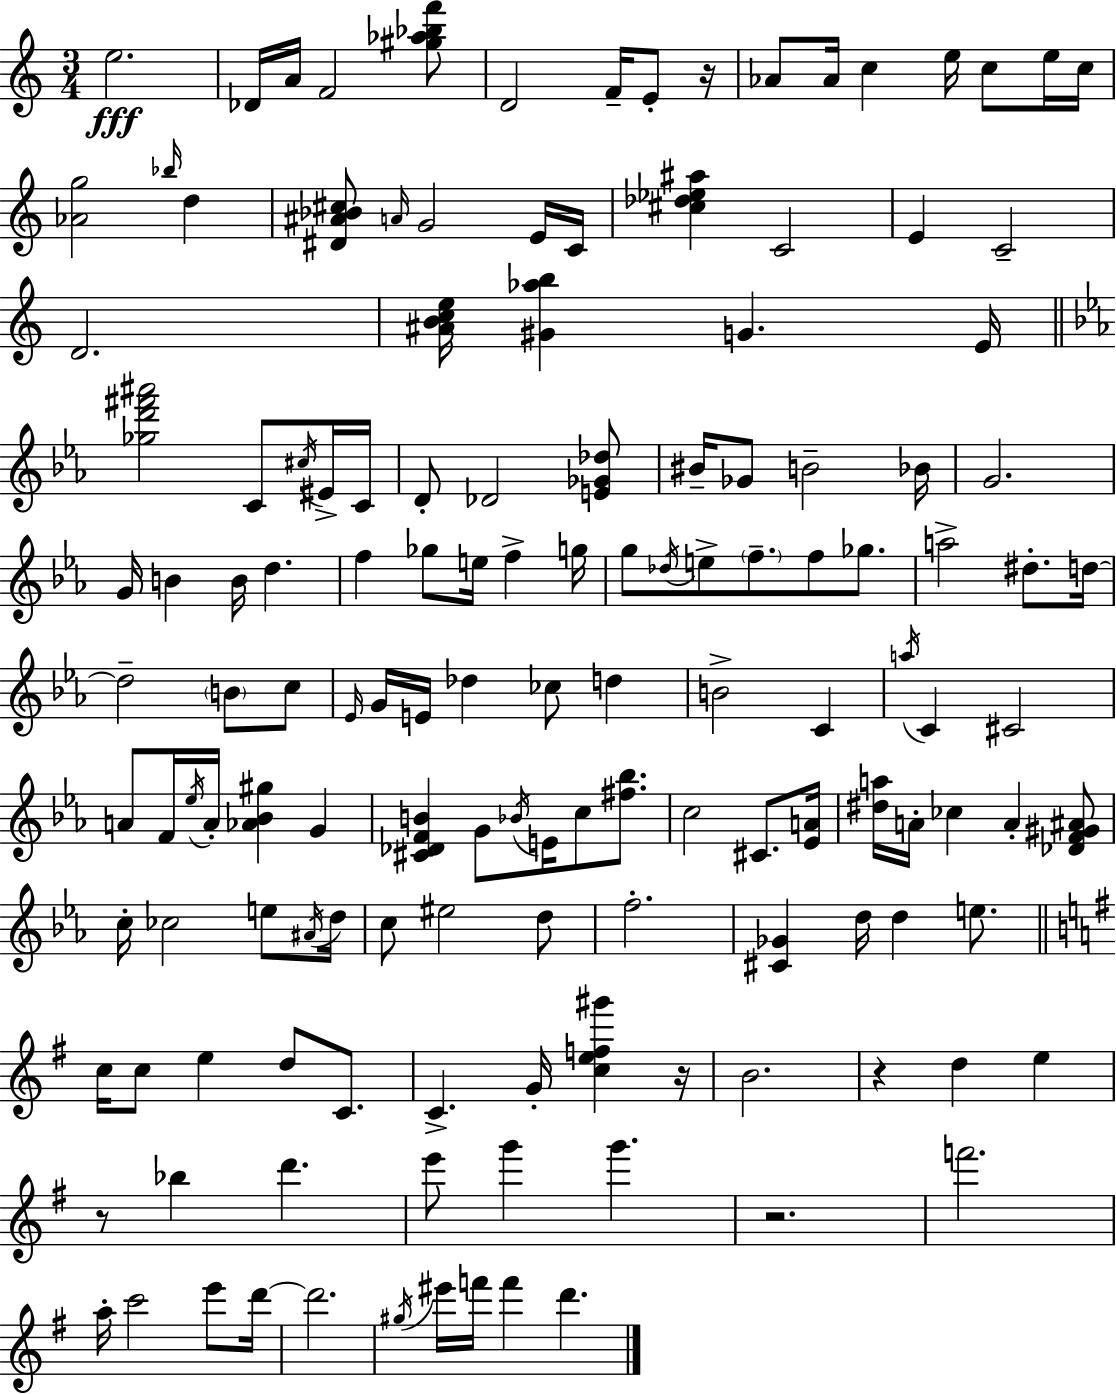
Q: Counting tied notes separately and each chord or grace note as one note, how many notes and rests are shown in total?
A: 142